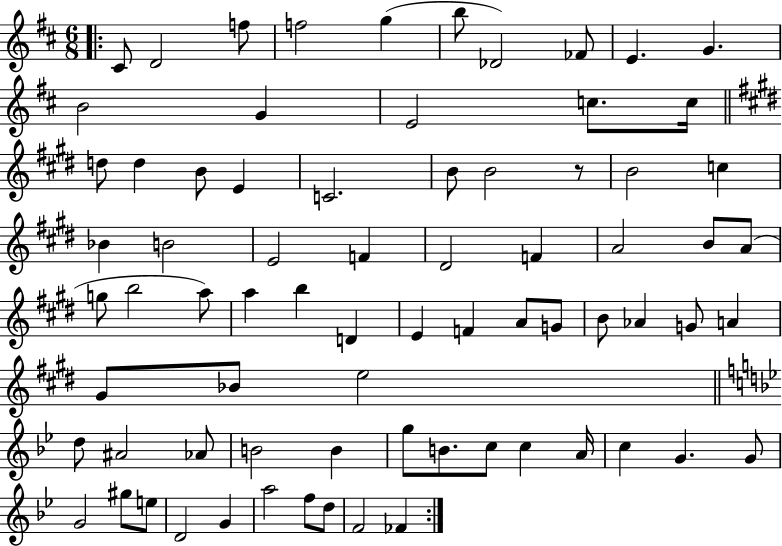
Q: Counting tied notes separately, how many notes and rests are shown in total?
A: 74